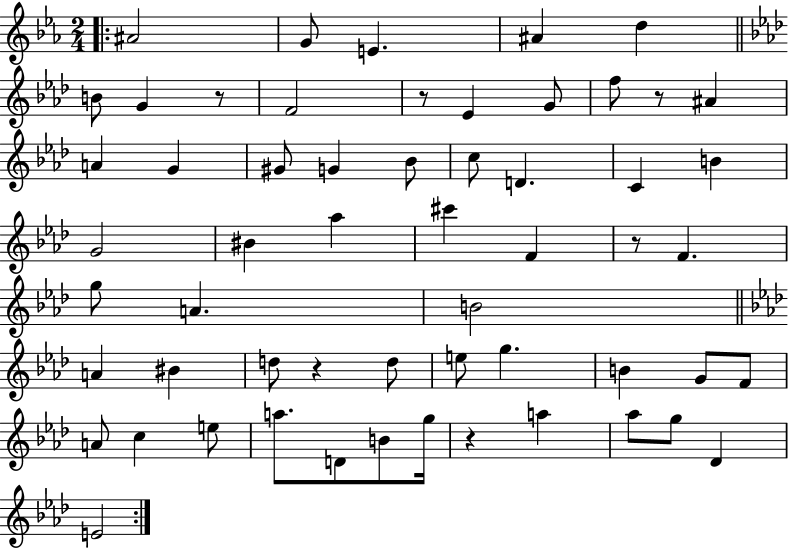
A#4/h G4/e E4/q. A#4/q D5/q B4/e G4/q R/e F4/h R/e Eb4/q G4/e F5/e R/e A#4/q A4/q G4/q G#4/e G4/q Bb4/e C5/e D4/q. C4/q B4/q G4/h B#4/q Ab5/q C#6/q F4/q R/e F4/q. G5/e A4/q. B4/h A4/q B#4/q D5/e R/q D5/e E5/e G5/q. B4/q G4/e F4/e A4/e C5/q E5/e A5/e. D4/e B4/e G5/s R/q A5/q Ab5/e G5/e Db4/q E4/h